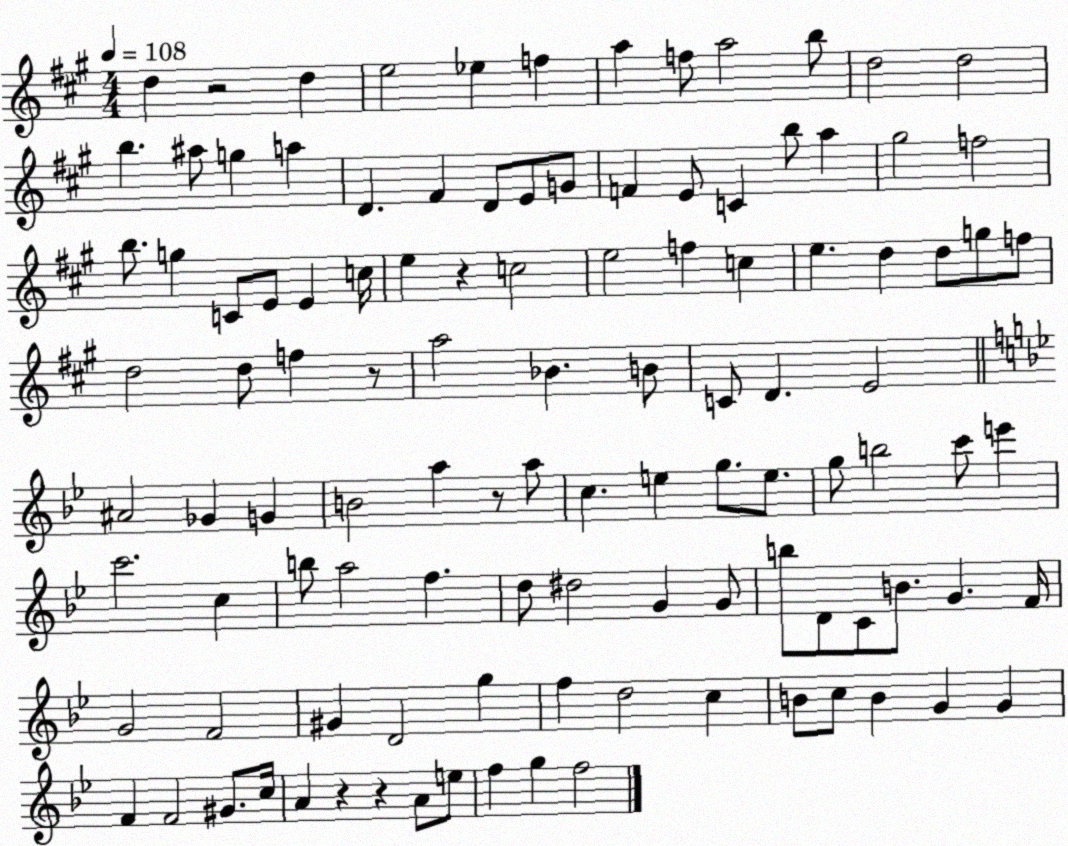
X:1
T:
M:4/4
L:1/8
Q:1/4=108
K:A
d2 z4 d2 | e4 _e2 =f2 | a2 =f a4 b | d4 d4 |
b3 ^a =g2 =a2 | D3 F2 D E =G | =F2 E =C2 b a2 | g4 =f4 |
b3/2 =g2 =C E E2 =c/2 | e2 z2 =c4 | e4 =f2 =c2 | e3 d2 d =g =f |
d4 d =f2 z | a4 _B3 =B | =C D3 E4 ||
K:Bb
^A4 _G2 =G2 | =B4 a2 z a | c3 =e2 g3/2 =e3/2 | g =b4 c' =e'2 |
c'6 c2 | =b a4 f3 | d ^d4 G2 G | =b D C =B3/2 G3 F/2 |
G4 F4 | ^G2 D4 =g2 | f2 d4 c2 | =B c =B2 G2 G2 |
F2 F4 ^G3/2 c/2 | A2 z2 z2 A =e | f2 g2 f4 |]